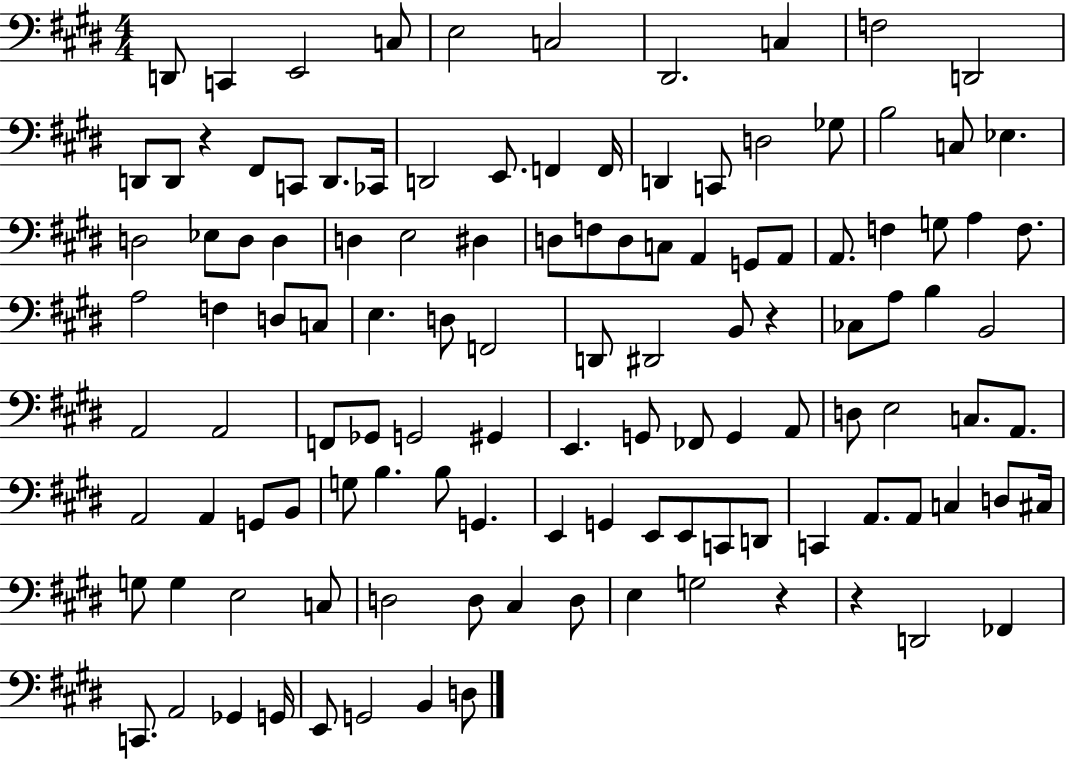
{
  \clef bass
  \numericTimeSignature
  \time 4/4
  \key e \major
  d,8 c,4 e,2 c8 | e2 c2 | dis,2. c4 | f2 d,2 | \break d,8 d,8 r4 fis,8 c,8 d,8. ces,16 | d,2 e,8. f,4 f,16 | d,4 c,8 d2 ges8 | b2 c8 ees4. | \break d2 ees8 d8 d4 | d4 e2 dis4 | d8 f8 d8 c8 a,4 g,8 a,8 | a,8. f4 g8 a4 f8. | \break a2 f4 d8 c8 | e4. d8 f,2 | d,8 dis,2 b,8 r4 | ces8 a8 b4 b,2 | \break a,2 a,2 | f,8 ges,8 g,2 gis,4 | e,4. g,8 fes,8 g,4 a,8 | d8 e2 c8. a,8. | \break a,2 a,4 g,8 b,8 | g8 b4. b8 g,4. | e,4 g,4 e,8 e,8 c,8 d,8 | c,4 a,8. a,8 c4 d8 cis16 | \break g8 g4 e2 c8 | d2 d8 cis4 d8 | e4 g2 r4 | r4 d,2 fes,4 | \break c,8. a,2 ges,4 g,16 | e,8 g,2 b,4 d8 | \bar "|."
}